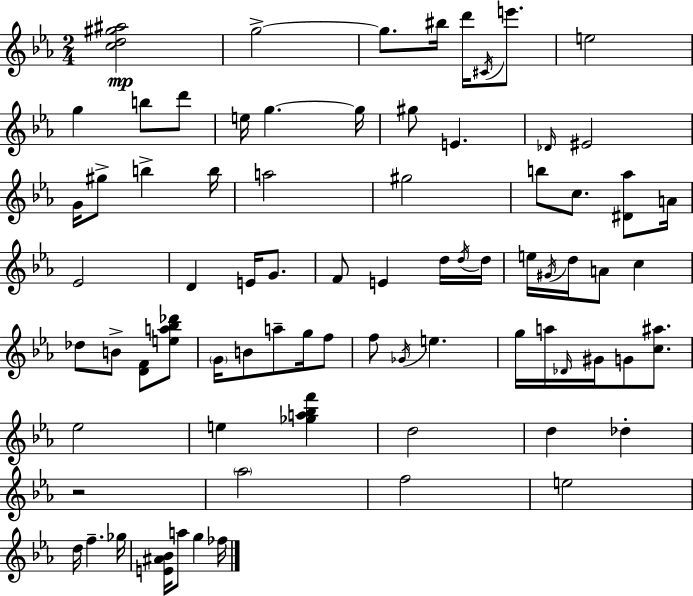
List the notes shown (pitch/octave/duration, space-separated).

[C5,D5,G#5,A#5]/h G5/h G5/e. B#5/s D6/s {C#4/s} E6/e. E5/h G5/q B5/e D6/e E5/s G5/q. G5/s G#5/e E4/q. {Db4/s} E#4/h G4/s G#5/e B5/q B5/s A5/h G#5/h B5/e C5/e. [D#4,Ab5]/e A4/s Eb4/h D4/q E4/s G4/e. F4/e E4/q D5/s {D5/s} D5/s E5/s {G#4/s} D5/s A4/e C5/q Db5/e B4/e [D4,F4]/e [E5,A5,Bb5,Db6]/e G4/s B4/e A5/e G5/s F5/e F5/e {Gb4/s} E5/q. G5/s A5/s {Db4/s} G#4/s G4/e [C5,A#5]/e. Eb5/h E5/q [Gb5,A5,Bb5,F6]/q D5/h D5/q Db5/q R/h Ab5/h F5/h E5/h D5/s F5/q. Gb5/s [E4,A#4,Bb4]/s A5/e G5/q Fb5/s